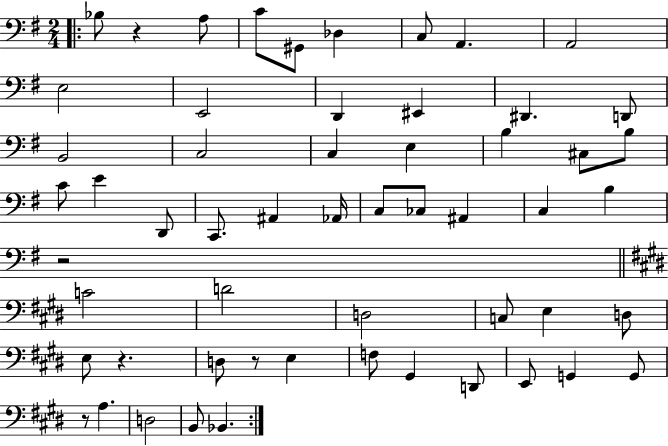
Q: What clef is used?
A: bass